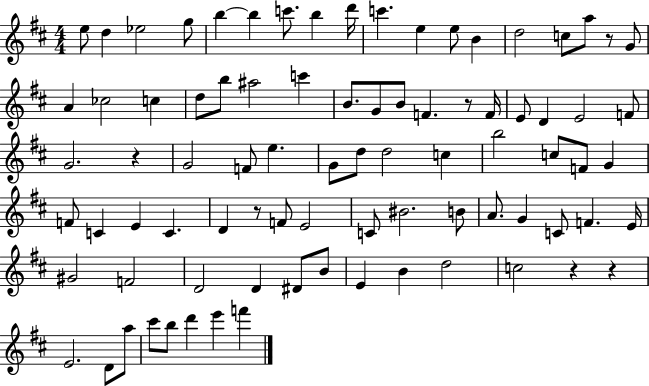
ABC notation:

X:1
T:
M:4/4
L:1/8
K:D
e d2 _e4 g | b2- b2 =c'3/2 b2 d'/2 | =c'3 e2 e B2 | d4 =c a z G |
A2 _c4 =c2 | d b ^a4 =c'2 | B3/2 G B =F3 z =F/2 | E D2 E4 =F |
G6 z2 | G4 =F e3 | G d d4 =c2 | b4 =c =F G2 |
=F =C2 E2 =C3 | D2 z =F E4 | =C ^B6 =B | A3/2 G2 =C =F3 E/2 |
^G4 =F4 | D4 D2 ^D B | E2 B2 d4 | =c4 z2 z2 |
E6 D a | c' b d'2 e'2 =f'2 |]